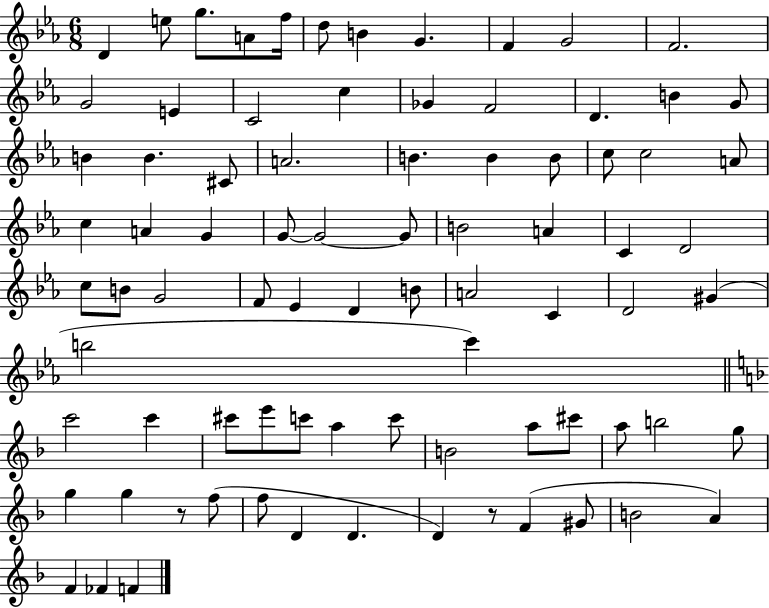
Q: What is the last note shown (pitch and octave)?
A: F4